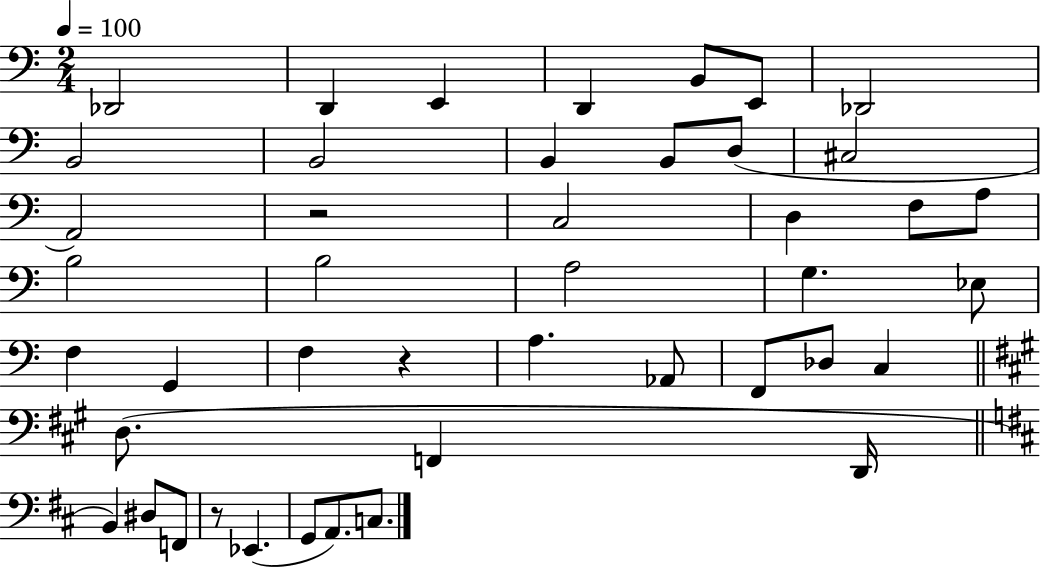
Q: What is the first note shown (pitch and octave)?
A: Db2